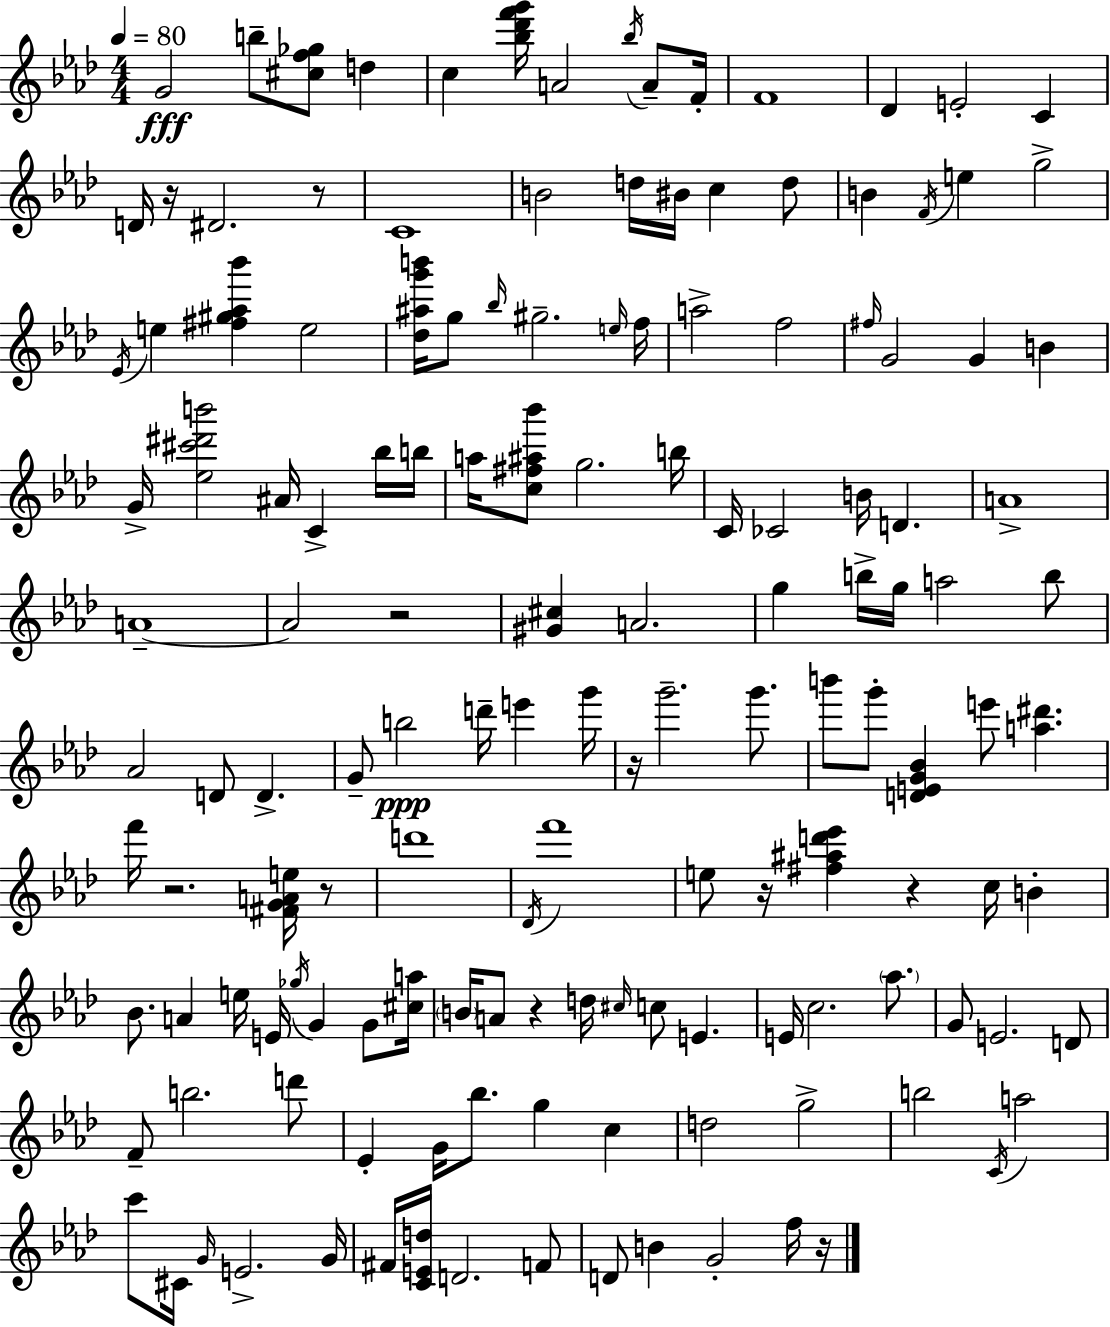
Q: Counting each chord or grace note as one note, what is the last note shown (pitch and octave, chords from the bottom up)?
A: F5